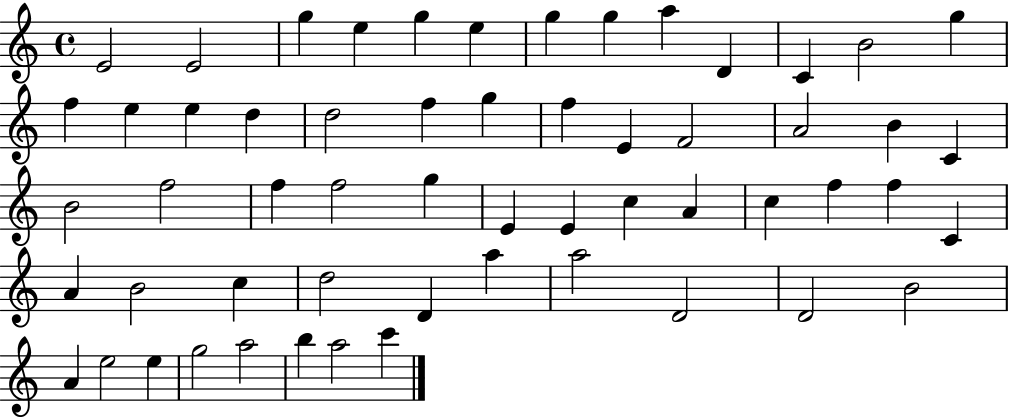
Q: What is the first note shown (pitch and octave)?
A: E4